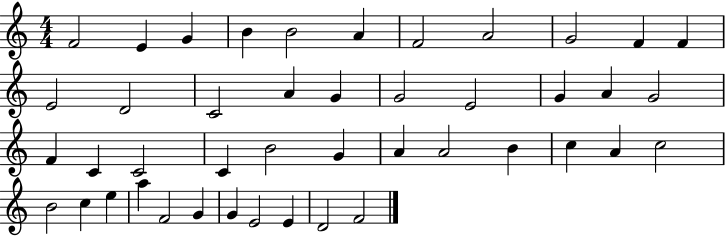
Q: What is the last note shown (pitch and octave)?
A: F4